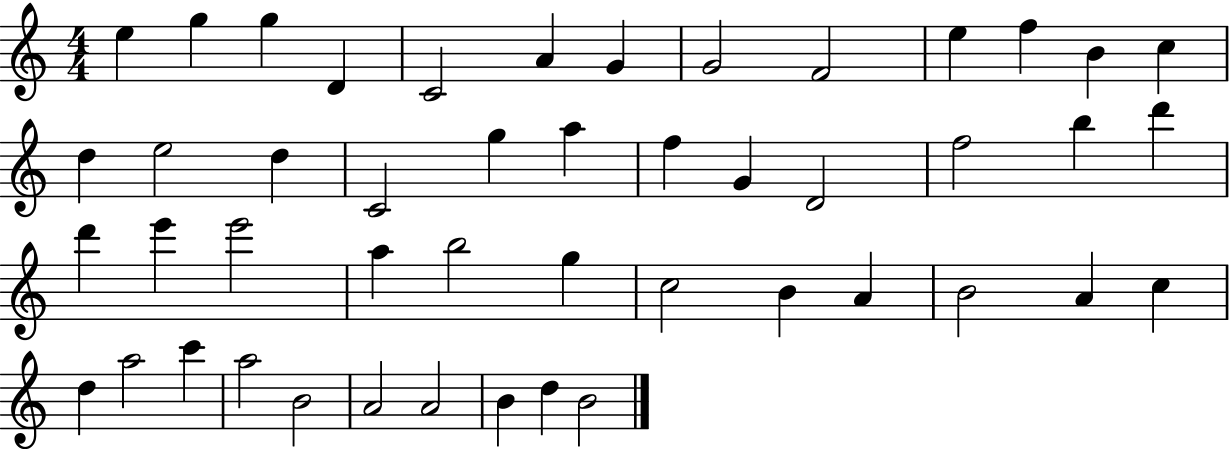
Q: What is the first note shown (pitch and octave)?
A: E5